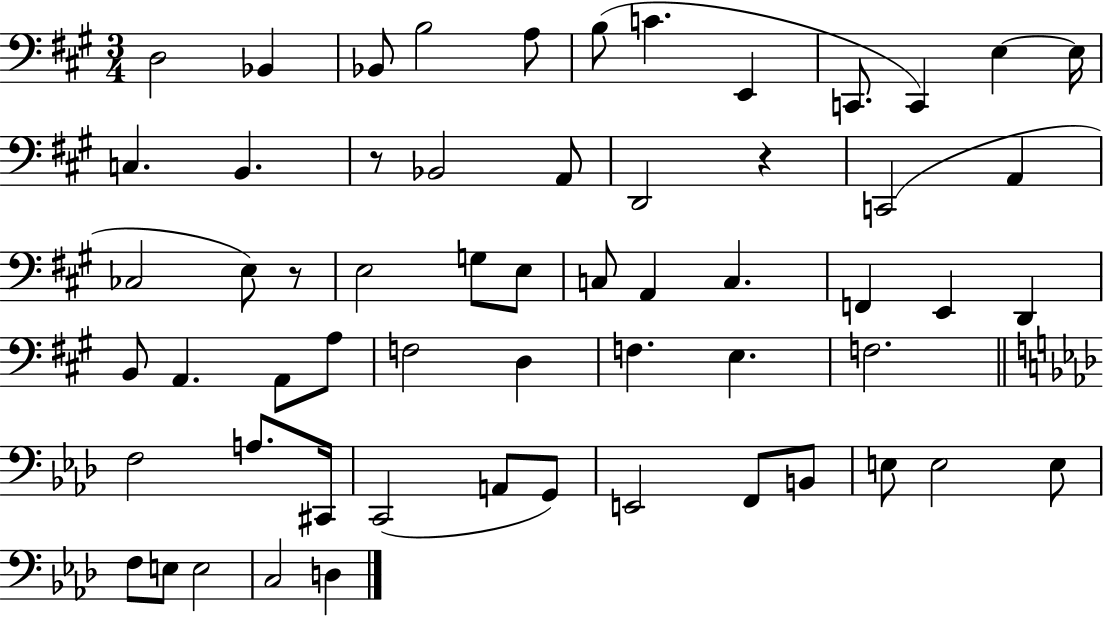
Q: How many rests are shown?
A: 3